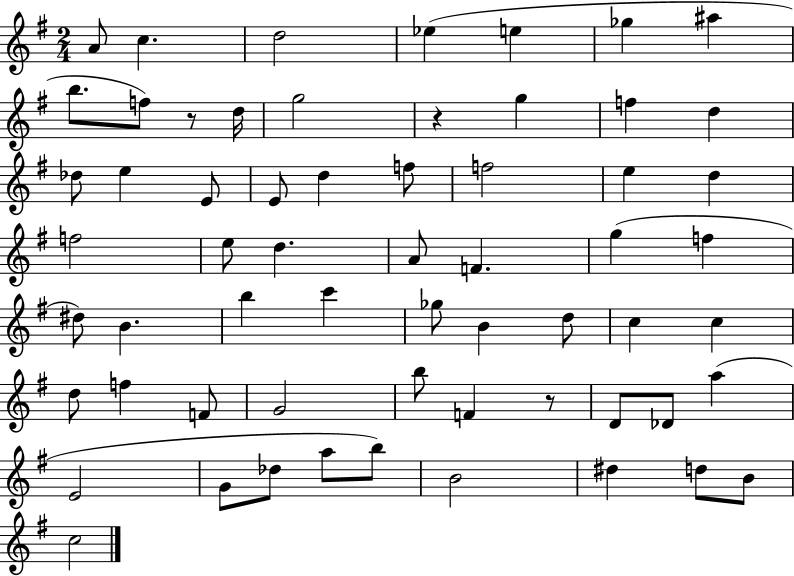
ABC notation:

X:1
T:
M:2/4
L:1/8
K:G
A c3 | d4 | (_e2 =e2 | _g2 ^a2 |
b3/2 =f) z d/2 | g4 | z2 g2 | =f2 d2 |
_d e2 E | E d2 =f | =f4 | e2 d2 |
=f4 | e d3 | A =F3 | (g2 =f2 |
^d) B3 | b2 c'2 | _g B2 d | c2 c2 |
d =f2 =F | G4 | b =F2 z | D _D (a2 |
E4 | G _d a b) | B4 | ^d2 =d B |
c4 |]